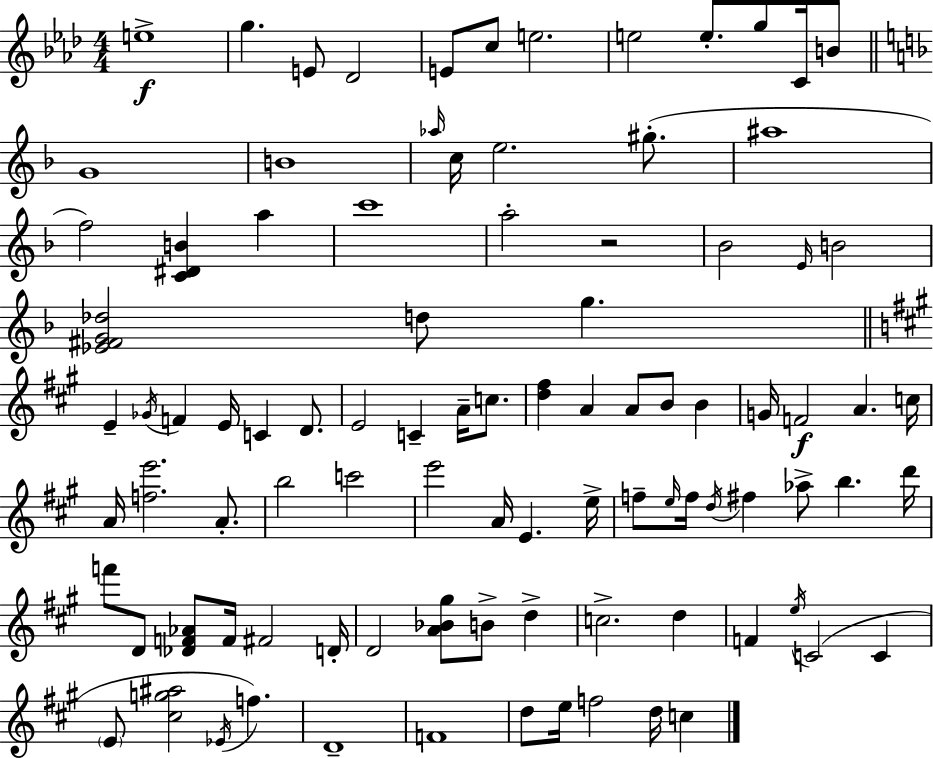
{
  \clef treble
  \numericTimeSignature
  \time 4/4
  \key f \minor
  e''1->\f | g''4. e'8 des'2 | e'8 c''8 e''2. | e''2 e''8.-. g''8 c'16 b'8 | \break \bar "||" \break \key f \major g'1 | b'1 | \grace { aes''16 } c''16 e''2. gis''8.-.( | ais''1 | \break f''2) <c' dis' b'>4 a''4 | c'''1 | a''2-. r2 | bes'2 \grace { e'16 } b'2 | \break <ees' fis' g' des''>2 d''8 g''4. | \bar "||" \break \key a \major e'4-- \acciaccatura { ges'16 } f'4 e'16 c'4 d'8. | e'2 c'4-- a'16-- c''8. | <d'' fis''>4 a'4 a'8 b'8 b'4 | g'16 f'2\f a'4. c''16 | \break a'16 <f'' e'''>2. a'8.-. | b''2 c'''2 | e'''2 a'16 e'4. e''16-> | f''8-- \grace { e''16 } f''16 \acciaccatura { d''16 } fis''4 aes''8-> b''4. d'''16 | \break f'''8 d'8 <des' f' aes'>8 f'16 fis'2 d'16-. | d'2 <a' bes' gis''>8 b'8-> d''4-> | c''2.-> d''4 | f'4 \acciaccatura { e''16 } c'2( c'4 | \break \parenthesize e'8 <cis'' g'' ais''>2 \acciaccatura { ees'16 }) f''4. | d'1-- | f'1 | d''8 e''16 f''2 d''16 c''4 | \break \bar "|."
}